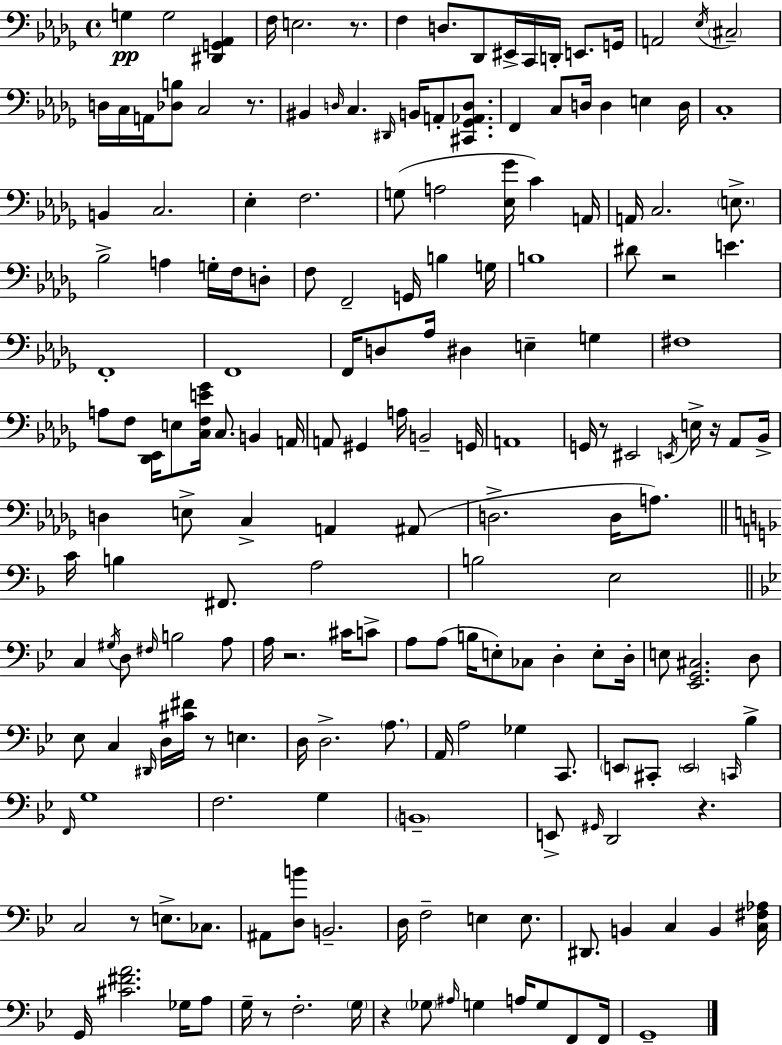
G3/q G3/h [D#2,G2,Ab2]/q F3/s E3/h. R/e. F3/q D3/e. Db2/e E#2/s C2/s D2/s E2/e. G2/s A2/h {Eb3/s} C#3/h D3/s C3/s A2/s [Db3,B3]/e C3/h R/e. B#2/q {D3/s} C3/q. {D#2/s} B2/s A2/e [C#2,Gb2,Ab2,D3]/e. F2/q C3/e D3/s D3/q E3/q D3/s C3/w B2/q C3/h. Eb3/q F3/h. G3/e A3/h [Eb3,Gb4]/s C4/q A2/s A2/s C3/h. E3/e. Bb3/h A3/q G3/s F3/s D3/e F3/e F2/h G2/s B3/q G3/s B3/w D#4/e R/h E4/q. F2/w F2/w F2/s D3/e Ab3/s D#3/q E3/q G3/q F#3/w A3/e F3/e [Db2,Eb2]/s E3/e [C3,F3,E4,Gb4]/s C3/e. B2/q A2/s A2/e G#2/q A3/s B2/h G2/s A2/w G2/s R/e E#2/h {E2/s} E3/s R/s Ab2/e Bb2/s D3/q E3/e C3/q A2/q A#2/e D3/h. D3/s A3/e. C4/s B3/q F#2/e. A3/h B3/h E3/h C3/q {G#3/s} D3/e {F#3/s} B3/h A3/e A3/s R/h. C#4/s C4/e A3/e A3/e B3/s E3/e Cb3/e D3/q E3/e D3/s E3/e [Eb2,G2,C#3]/h. D3/e Eb3/e C3/q {D#2/s} D3/s [C#4,F#4]/s R/e E3/q. D3/s D3/h. A3/e. A2/s A3/h Gb3/q C2/e. E2/e C#2/e E2/h {C2/s} Bb3/q {F2/s} G3/w F3/h. G3/q B2/w E2/e {G#2/s} D2/h R/q. C3/h R/e E3/e. Cb3/e. A#2/e [D3,B4]/e B2/h. D3/s F3/h E3/q E3/e. D#2/e. B2/q C3/q B2/q [C3,F#3,Ab3]/s G2/s [C#4,F#4,A4]/h. Gb3/s A3/e G3/s R/e F3/h. G3/s R/q Gb3/e {A#3/s} G3/q A3/s G3/e F2/e F2/s G2/w